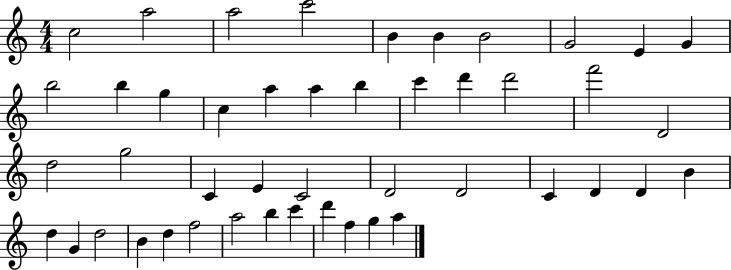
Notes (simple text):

C5/h A5/h A5/h C6/h B4/q B4/q B4/h G4/h E4/q G4/q B5/h B5/q G5/q C5/q A5/q A5/q B5/q C6/q D6/q D6/h F6/h D4/h D5/h G5/h C4/q E4/q C4/h D4/h D4/h C4/q D4/q D4/q B4/q D5/q G4/q D5/h B4/q D5/q F5/h A5/h B5/q C6/q D6/q F5/q G5/q A5/q